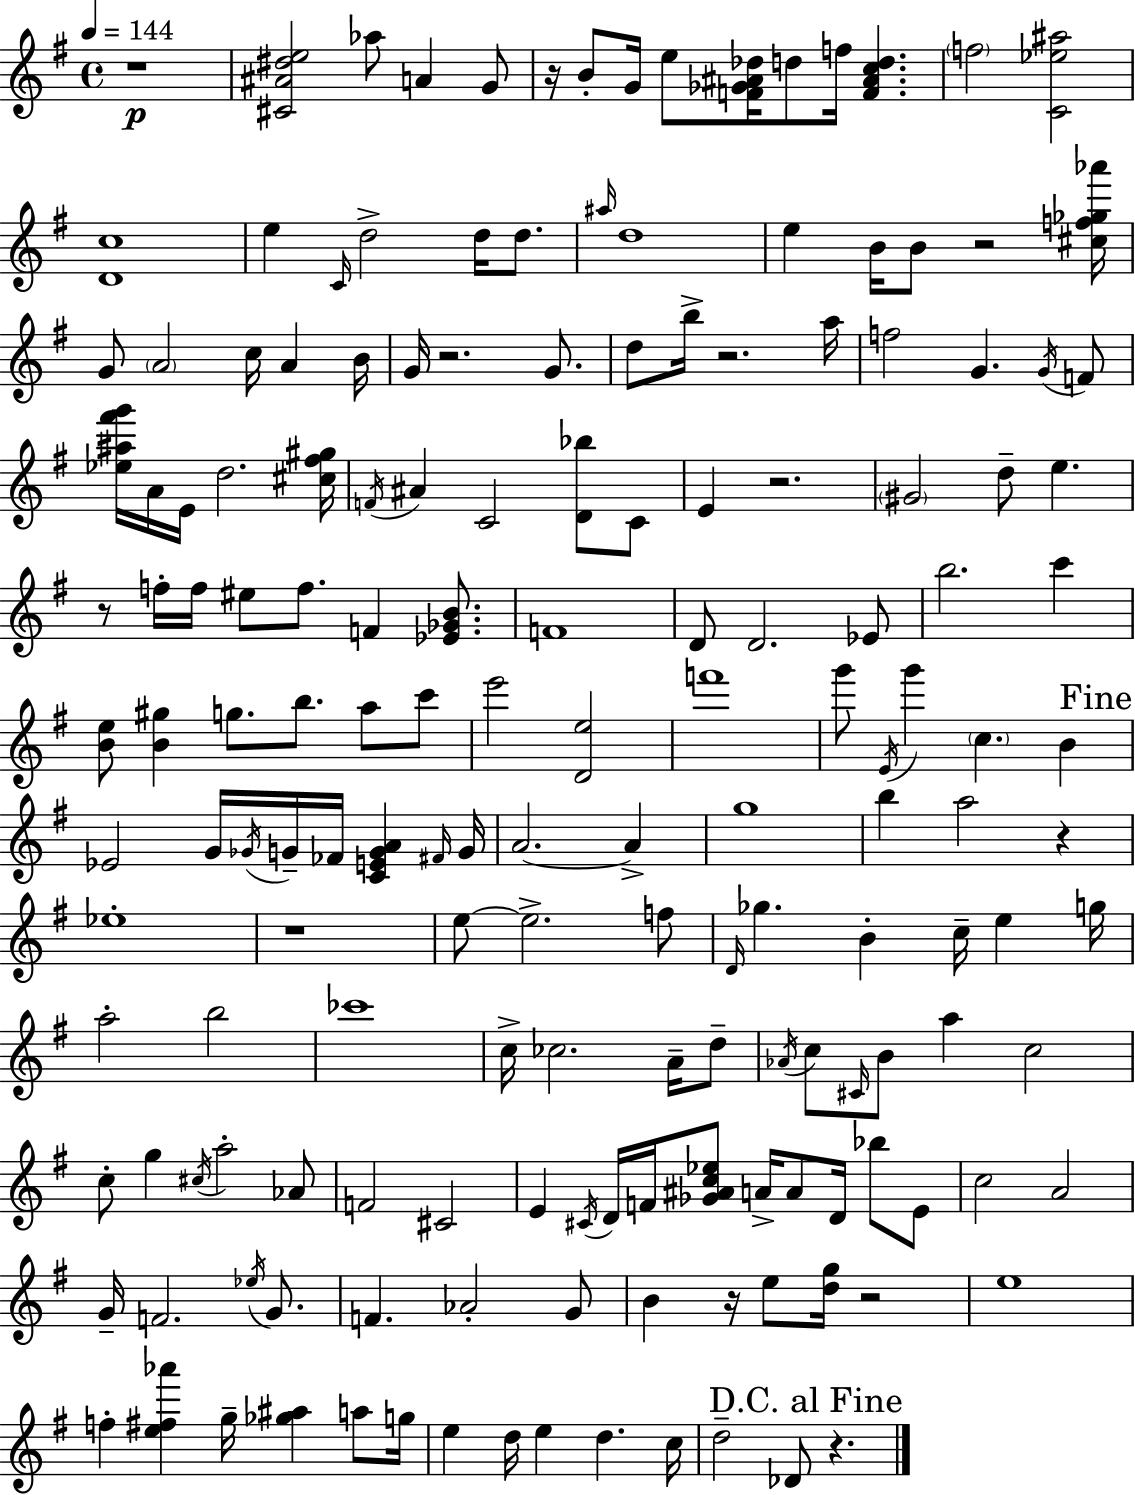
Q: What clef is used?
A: treble